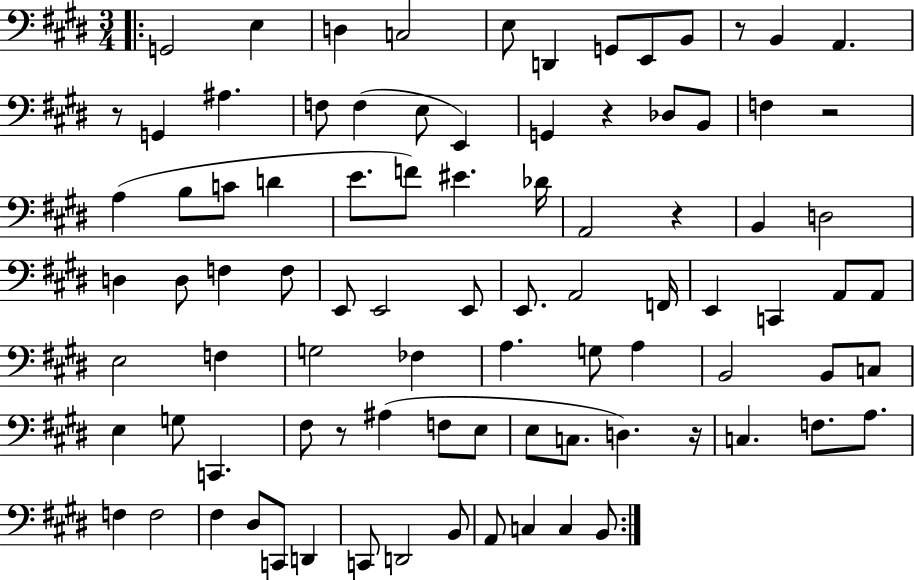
G2/h E3/q D3/q C3/h E3/e D2/q G2/e E2/e B2/e R/e B2/q A2/q. R/e G2/q A#3/q. F3/e F3/q E3/e E2/q G2/q R/q Db3/e B2/e F3/q R/h A3/q B3/e C4/e D4/q E4/e. F4/e E#4/q. Db4/s A2/h R/q B2/q D3/h D3/q D3/e F3/q F3/e E2/e E2/h E2/e E2/e. A2/h F2/s E2/q C2/q A2/e A2/e E3/h F3/q G3/h Fb3/q A3/q. G3/e A3/q B2/h B2/e C3/e E3/q G3/e C2/q. F#3/e R/e A#3/q F3/e E3/e E3/e C3/e. D3/q. R/s C3/q. F3/e. A3/e. F3/q F3/h F#3/q D#3/e C2/e D2/q C2/e D2/h B2/e A2/e C3/q C3/q B2/e